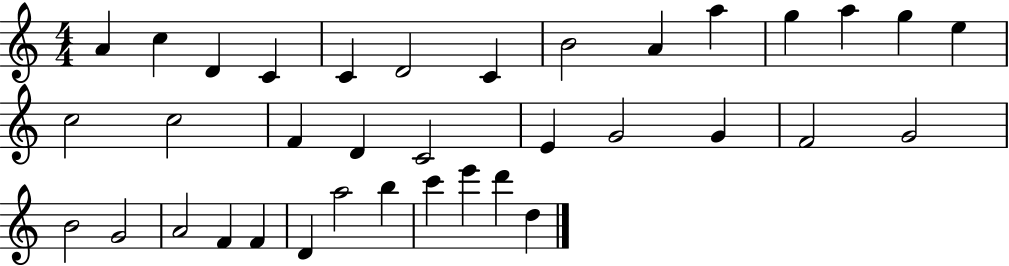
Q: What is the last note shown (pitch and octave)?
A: D5